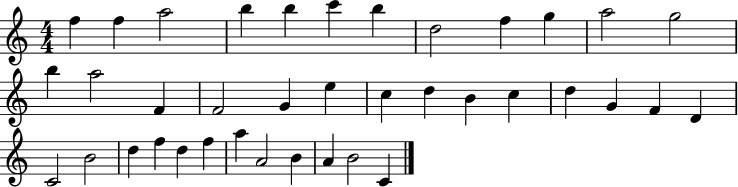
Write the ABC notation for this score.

X:1
T:
M:4/4
L:1/8
K:C
f2 f2 a4 | b2 b2 c'2 b2 | d4 f2 g2 | a4 g4 |
b2 a4 F2 | F4 G2 e2 | c2 d2 B2 c2 | d2 G2 F2 D2 |
C4 B4 | d2 f2 d2 f2 | a2 A4 B2 | A2 B4 C2 |]